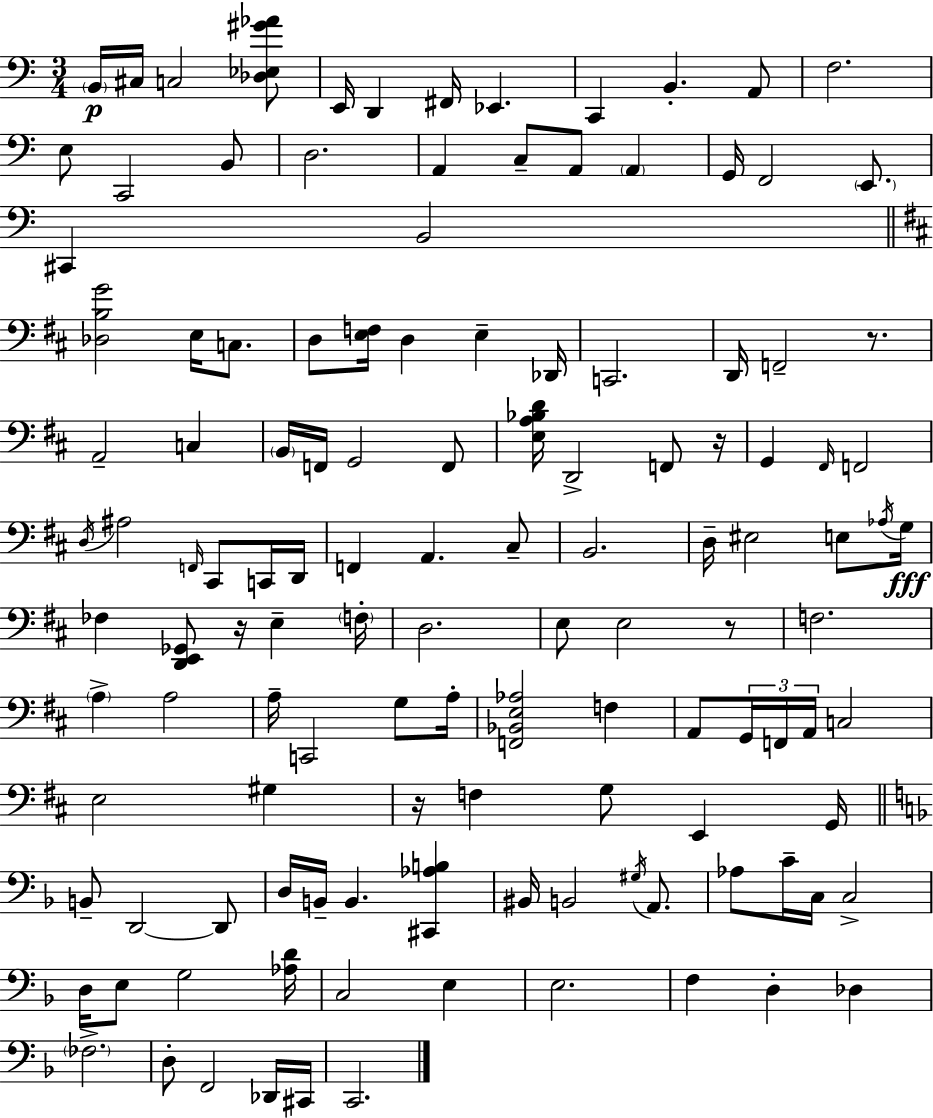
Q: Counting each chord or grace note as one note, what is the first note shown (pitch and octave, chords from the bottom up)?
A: B2